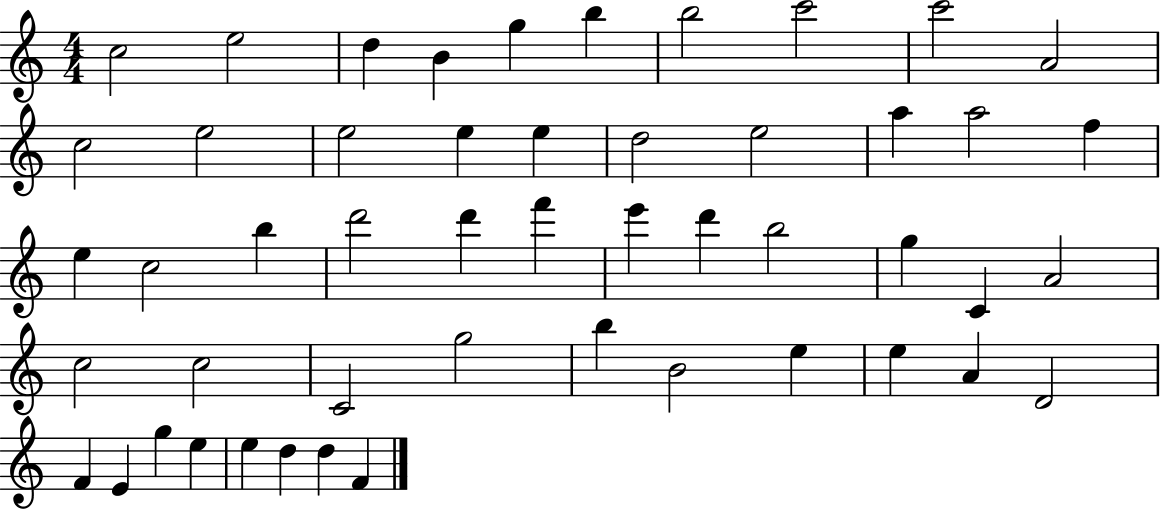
C5/h E5/h D5/q B4/q G5/q B5/q B5/h C6/h C6/h A4/h C5/h E5/h E5/h E5/q E5/q D5/h E5/h A5/q A5/h F5/q E5/q C5/h B5/q D6/h D6/q F6/q E6/q D6/q B5/h G5/q C4/q A4/h C5/h C5/h C4/h G5/h B5/q B4/h E5/q E5/q A4/q D4/h F4/q E4/q G5/q E5/q E5/q D5/q D5/q F4/q